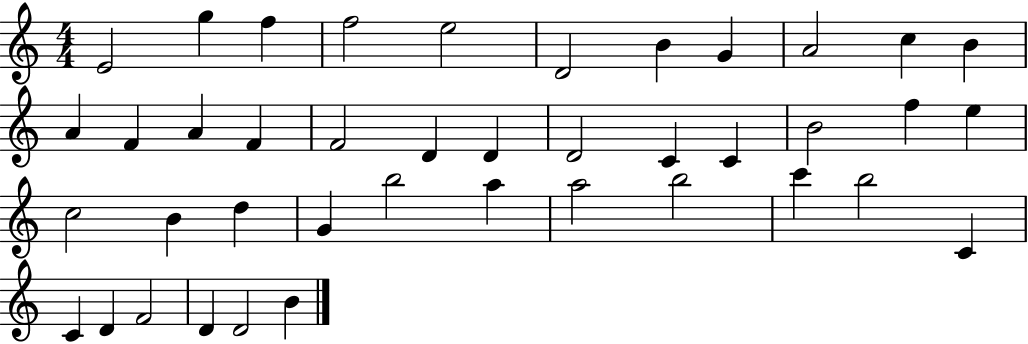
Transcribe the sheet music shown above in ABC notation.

X:1
T:
M:4/4
L:1/8
K:C
E4 g2 f2 | f4 e4 | D4 B2 G2 | A4 c2 B2 |
A2 F2 A2 F2 | F4 D2 D2 | D4 C2 C2 | B4 f2 e2 |
c4 B2 d2 | G2 b4 a2 | a4 b4 | c'2 b4 C2 |
C2 D2 F4 | D2 D4 B2 |]